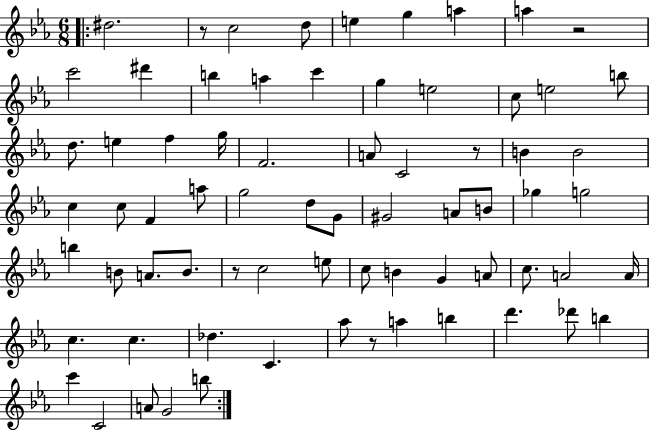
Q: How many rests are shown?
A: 5